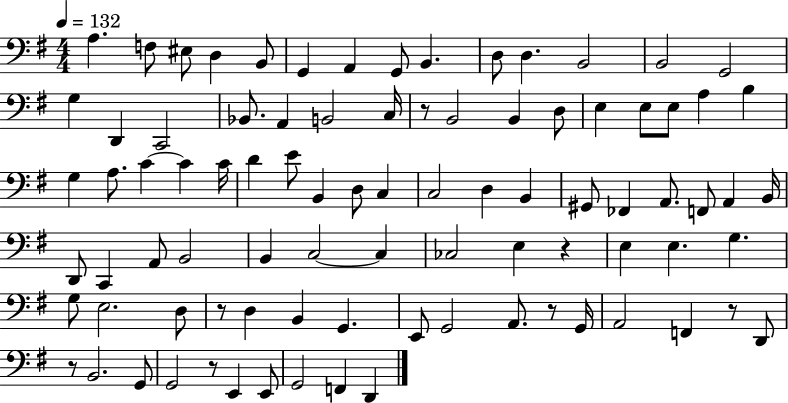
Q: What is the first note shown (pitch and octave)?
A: A3